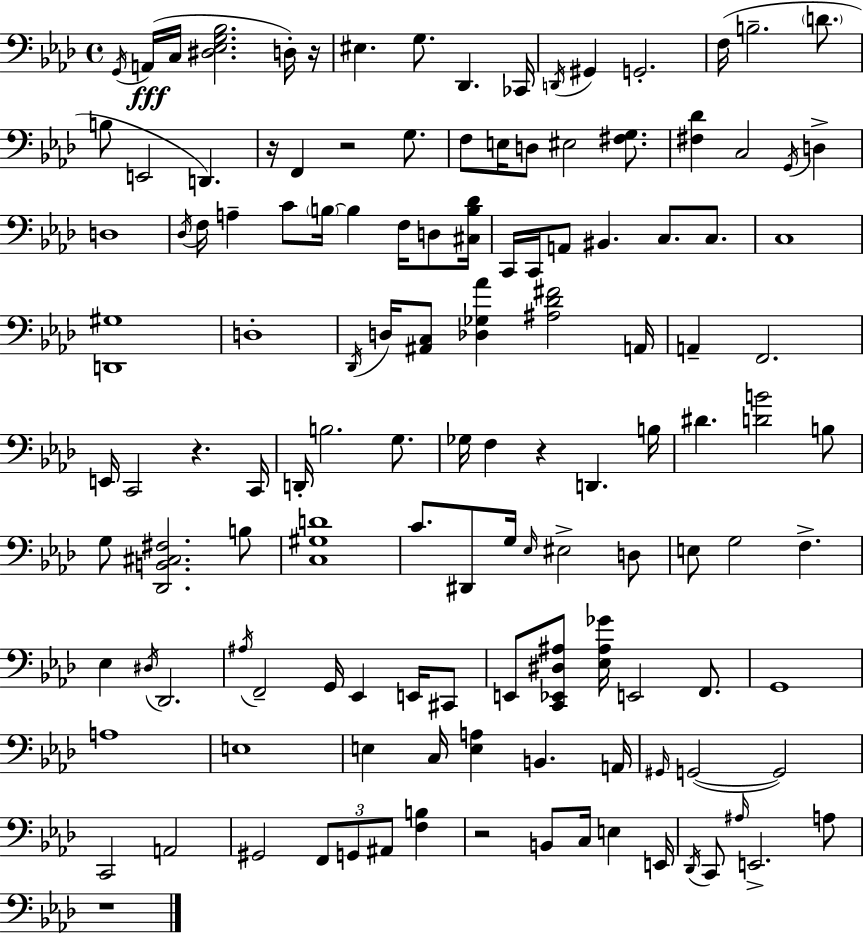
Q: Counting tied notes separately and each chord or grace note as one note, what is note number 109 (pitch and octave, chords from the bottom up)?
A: A2